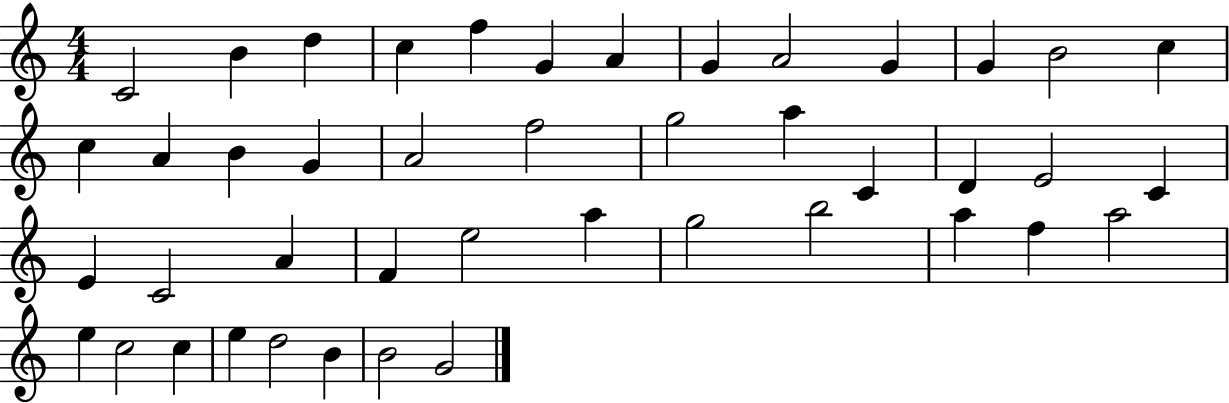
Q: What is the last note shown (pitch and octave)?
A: G4